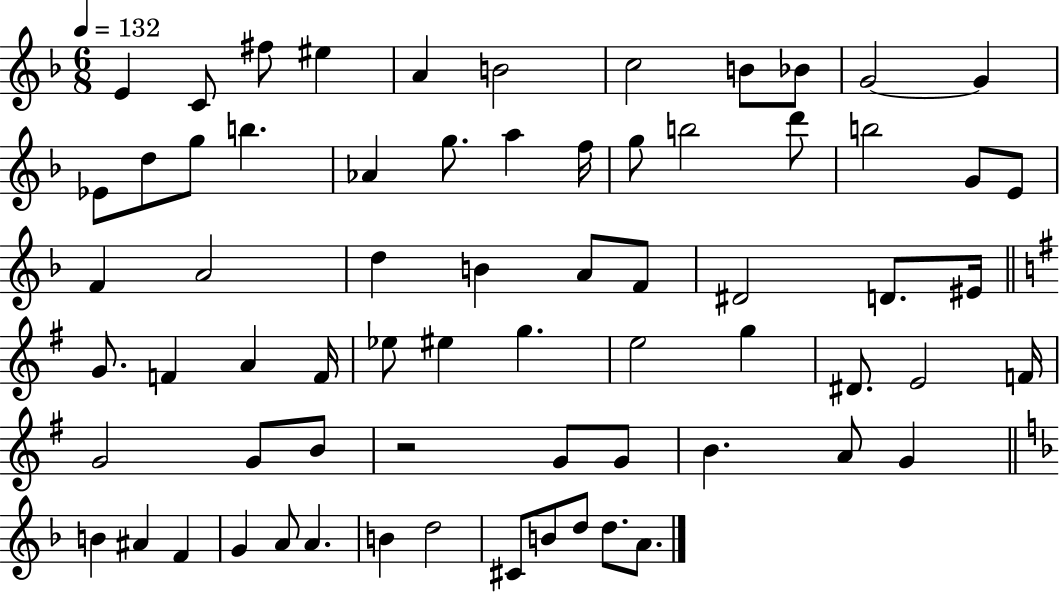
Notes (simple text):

E4/q C4/e F#5/e E#5/q A4/q B4/h C5/h B4/e Bb4/e G4/h G4/q Eb4/e D5/e G5/e B5/q. Ab4/q G5/e. A5/q F5/s G5/e B5/h D6/e B5/h G4/e E4/e F4/q A4/h D5/q B4/q A4/e F4/e D#4/h D4/e. E#4/s G4/e. F4/q A4/q F4/s Eb5/e E#5/q G5/q. E5/h G5/q D#4/e. E4/h F4/s G4/h G4/e B4/e R/h G4/e G4/e B4/q. A4/e G4/q B4/q A#4/q F4/q G4/q A4/e A4/q. B4/q D5/h C#4/e B4/e D5/e D5/e. A4/e.